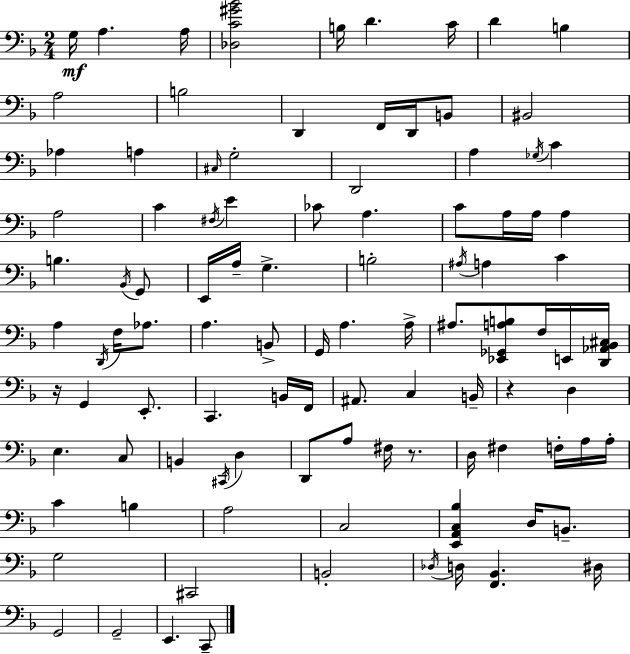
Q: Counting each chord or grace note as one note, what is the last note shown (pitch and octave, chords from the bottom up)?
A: C2